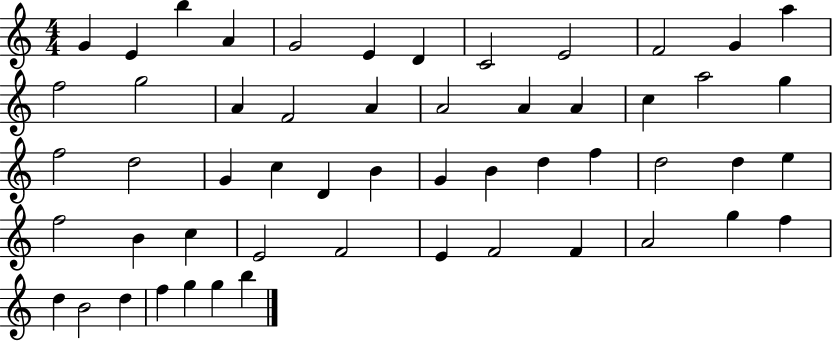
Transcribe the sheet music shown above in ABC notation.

X:1
T:
M:4/4
L:1/8
K:C
G2 E2 b2 A2 | G4 E2 D2 | C4 E4 | F4 G2 a2 |
f4 g4 | A2 F4 A2 | A4 A2 A2 | c2 a4 g2 |
f4 d4 | G2 c2 D2 B2 | G2 B2 d2 f2 | d4 d2 e2 |
f4 B2 c2 | E4 F4 | E2 F4 F2 | A4 g2 f2 |
d2 B4 d2 | f2 g2 g2 b2 |]